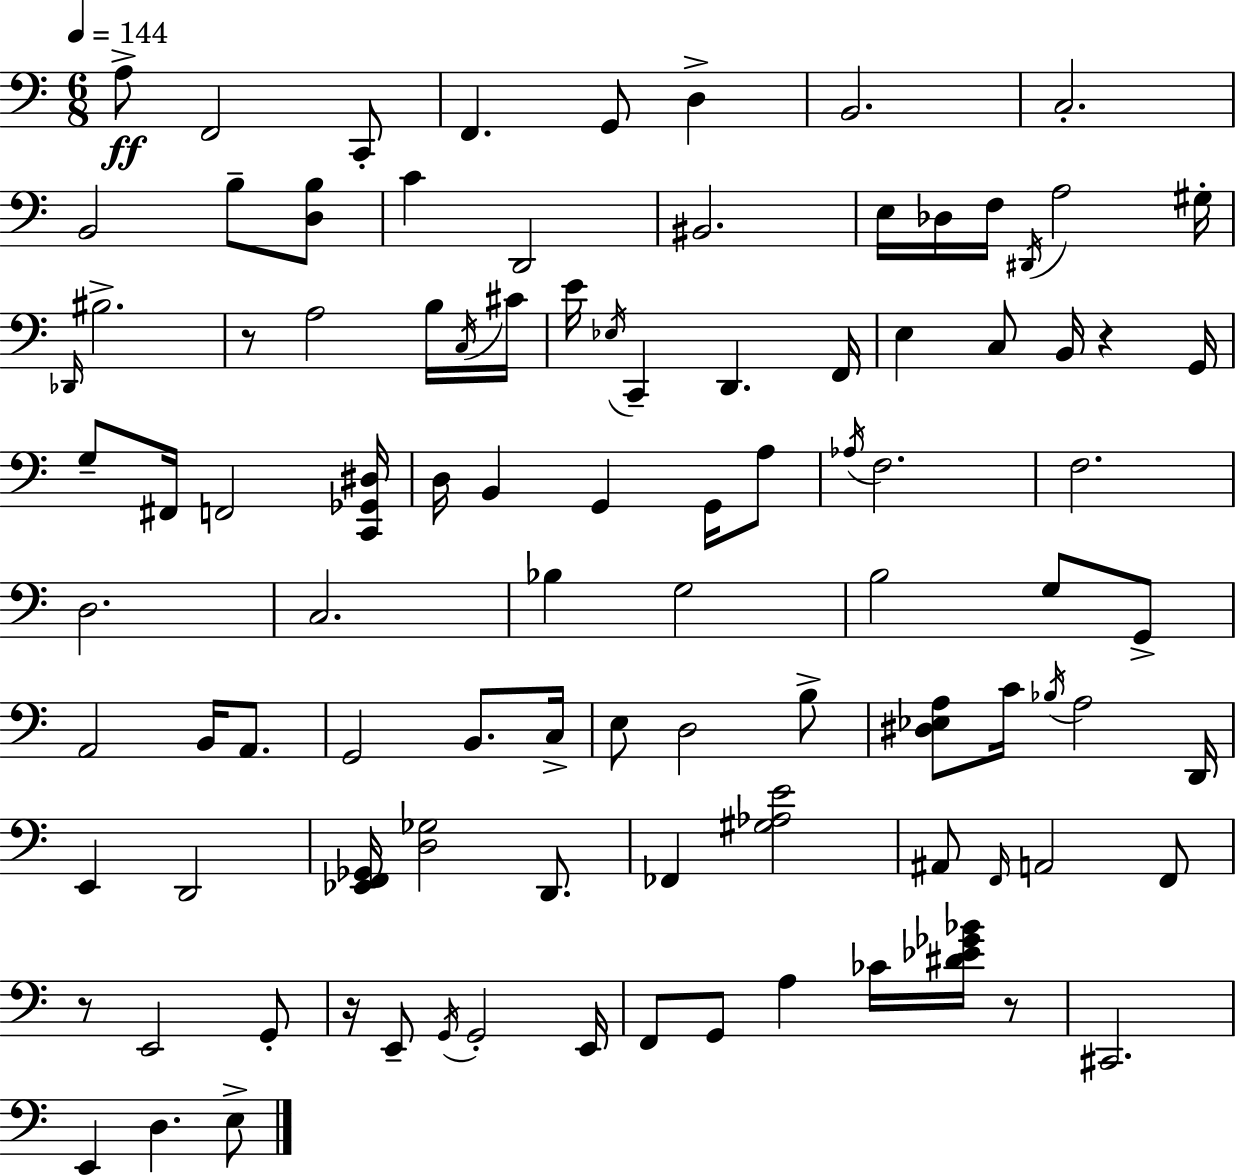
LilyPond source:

{
  \clef bass
  \numericTimeSignature
  \time 6/8
  \key c \major
  \tempo 4 = 144
  a8->\ff f,2 c,8-. | f,4. g,8 d4-> | b,2. | c2.-. | \break b,2 b8-- <d b>8 | c'4 d,2 | bis,2. | e16 des16 f16 \acciaccatura { dis,16 } a2 gis16-. | \break \grace { des,16 } bis2.-> | r8 a2 b16 \acciaccatura { c16 } cis'16 | e'16 \acciaccatura { ees16 } c,4-- d,4. f,16 | e4 c8 b,16 r4 g,16 | \break g8-- fis,16 f,2 <c, ges, dis>16 | d16 b,4 g,4 g,16 a8 | \acciaccatura { aes16 } f2. | f2. | \break d2. | c2. | bes4 g2 | b2 g8 g,8-> | \break a,2 b,16 a,8. | g,2 b,8. c16-> | e8 d2 b8-> | <dis ees a>8 c'16 \acciaccatura { bes16 } a2 d,16 | \break e,4 d,2 | <ees, f, ges,>16 <d ges>2 d,8. | fes,4 <gis aes e'>2 | ais,8 \grace { f,16 } a,2 f,8 | \break r8 e,2 g,8-. | r16 e,8-- \acciaccatura { g,16 } g,2-. e,16 | f,8 g,8 a4 ces'16 <dis' ees' ges' bes'>16 r8 | cis,2. | \break e,4 d4. e8-> | \bar "|."
}